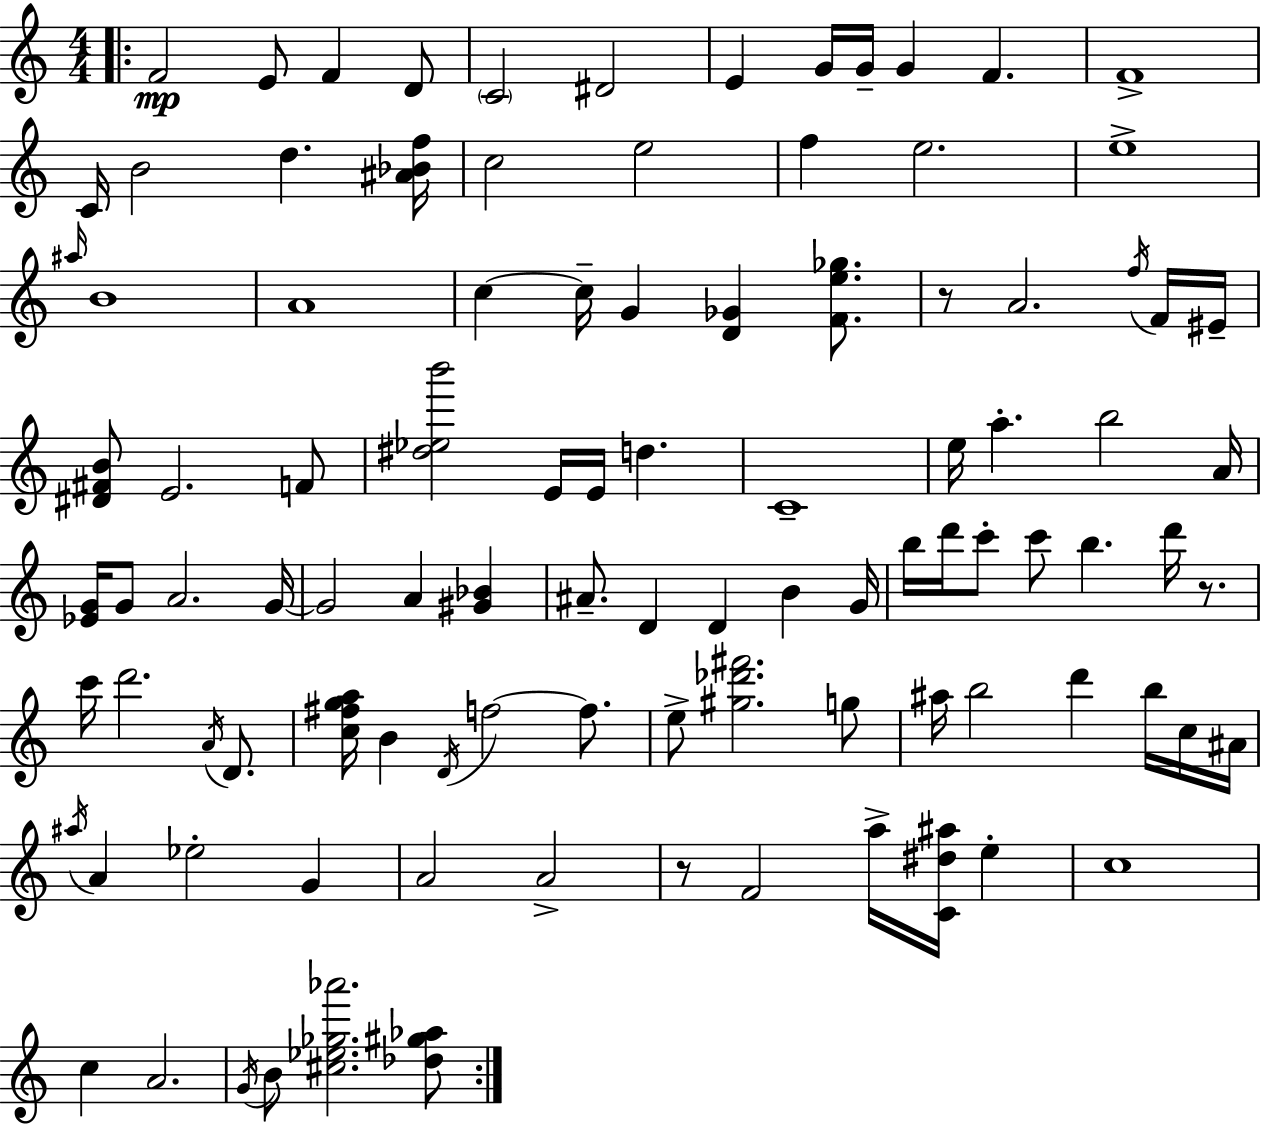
{
  \clef treble
  \numericTimeSignature
  \time 4/4
  \key c \major
  \repeat volta 2 { \bar ".|:" f'2\mp e'8 f'4 d'8 | \parenthesize c'2 dis'2 | e'4 g'16 g'16-- g'4 f'4. | f'1-> | \break c'16 b'2 d''4. <ais' bes' f''>16 | c''2 e''2 | f''4 e''2. | e''1-> | \break \grace { ais''16 } b'1 | a'1 | c''4~ c''16-- g'4 <d' ges'>4 <f' e'' ges''>8. | r8 a'2. \acciaccatura { f''16 } f'16 eis'16-- | \break <dis' fis' b'>8 e'2. f'8 | <dis'' ees'' b'''>2 e'16 e'16 d''4. | c'1-- | e''16 a''4.-. b''2 a'16 | \break <ees' g'>16 g'8 a'2. g'16~ | g'2 a'4 <gis' bes'>4 | ais'8.-- d'4 d'4 b'4 g'16 | b''16 d'''16 c'''8-. c'''8 b''4. d'''16 r8. | \break c'''16 d'''2. \acciaccatura { a'16 } d'8. | <c'' fis'' g'' a''>16 b'4 \acciaccatura { d'16 } f''2~ f''8. | e''8-> <gis'' des''' fis'''>2. g''8 | ais''16 b''2 d'''4 b''16 c''16 ais'16 | \break \acciaccatura { ais''16 } a'4 ees''2-. g'4 | a'2 a'2-> | r8 f'2 a''16-> <c' dis'' ais''>16 e''4-. | c''1 | \break c''4 a'2. | \acciaccatura { g'16 } b'8 <cis'' ees'' ges'' aes'''>2. <des'' gis'' aes''>8 | }
}